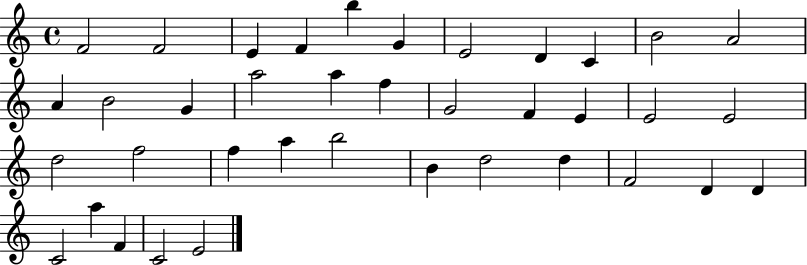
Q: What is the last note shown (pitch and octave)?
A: E4